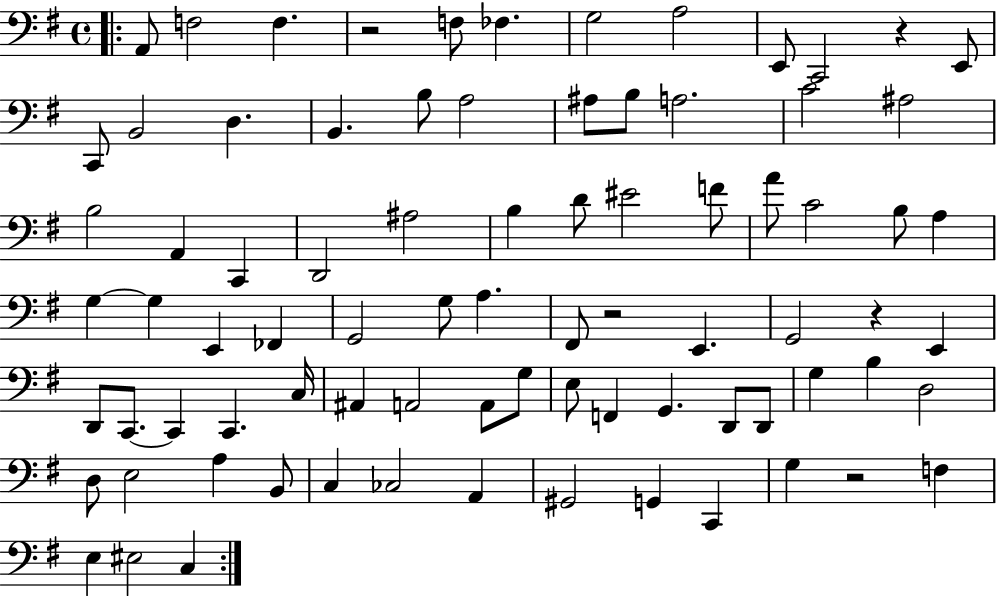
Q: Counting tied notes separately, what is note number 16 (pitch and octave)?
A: A3